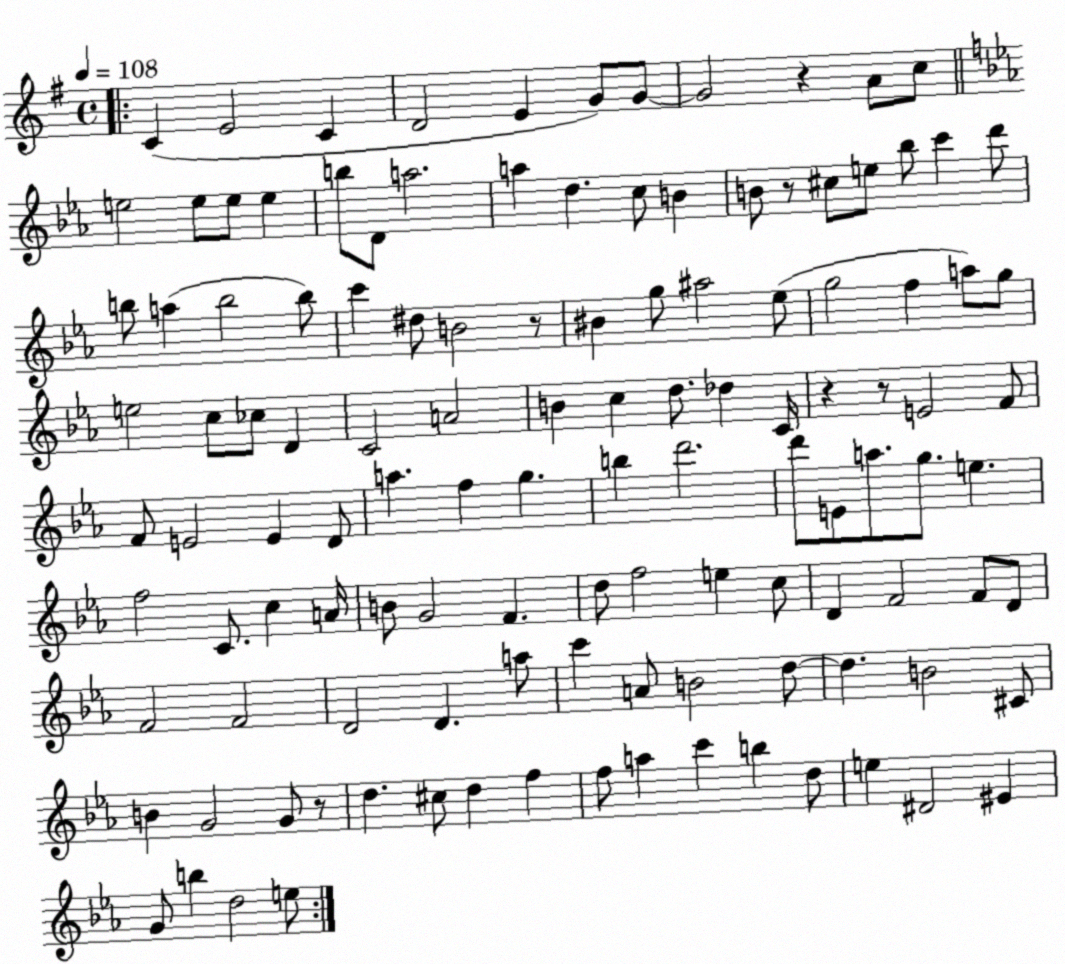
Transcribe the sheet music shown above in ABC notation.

X:1
T:
M:C
L:1/8
Q:1/4=108
K:G
|: (C2 E4 C2 | D4 E2 G) G- | G4 z2 A c ||
K:Cm
=e4 =e =e =e2 | =b D =a6 | =a2 d3 c =B2 | =B z ^c =e _b =c'2 d' |
=b (=a2 =b4 =b) | c'2 ^d =B4 z | ^B2 g ^a4 (e | g4 f2 =a) g |
=e4 c _c D2 | C4 =A4 | =B2 c2 d3/2 _d2 C/2 | z2 z =E4 F |
F =E4 =E2 D | =a3 f2 g3 | =b2 d'6 | d' =E =a3/2 g3/2 =e3 |
f4 C3/2 c2 =A/2 | =B G4 F3 | d f4 =e2 c | D2 F4 F D |
F4 F4 | D4 D3 =a | c'2 =A =B4 d- | d3 =B4 ^C |
=B2 G4 G z | d3 ^c d2 f2 | f =a2 c'2 =b2 d | =e2 ^D4 ^E2 |
G =b2 d4 =e :|